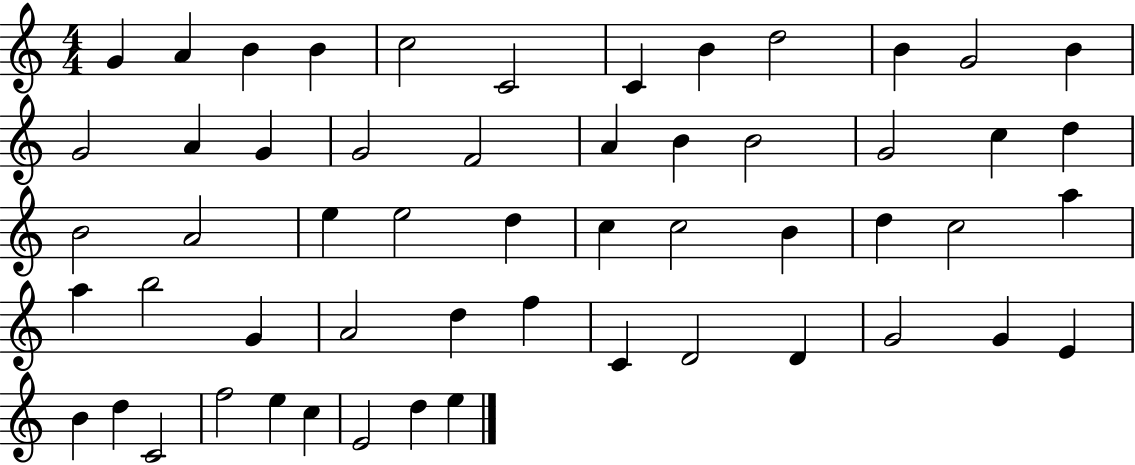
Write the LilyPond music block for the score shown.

{
  \clef treble
  \numericTimeSignature
  \time 4/4
  \key c \major
  g'4 a'4 b'4 b'4 | c''2 c'2 | c'4 b'4 d''2 | b'4 g'2 b'4 | \break g'2 a'4 g'4 | g'2 f'2 | a'4 b'4 b'2 | g'2 c''4 d''4 | \break b'2 a'2 | e''4 e''2 d''4 | c''4 c''2 b'4 | d''4 c''2 a''4 | \break a''4 b''2 g'4 | a'2 d''4 f''4 | c'4 d'2 d'4 | g'2 g'4 e'4 | \break b'4 d''4 c'2 | f''2 e''4 c''4 | e'2 d''4 e''4 | \bar "|."
}